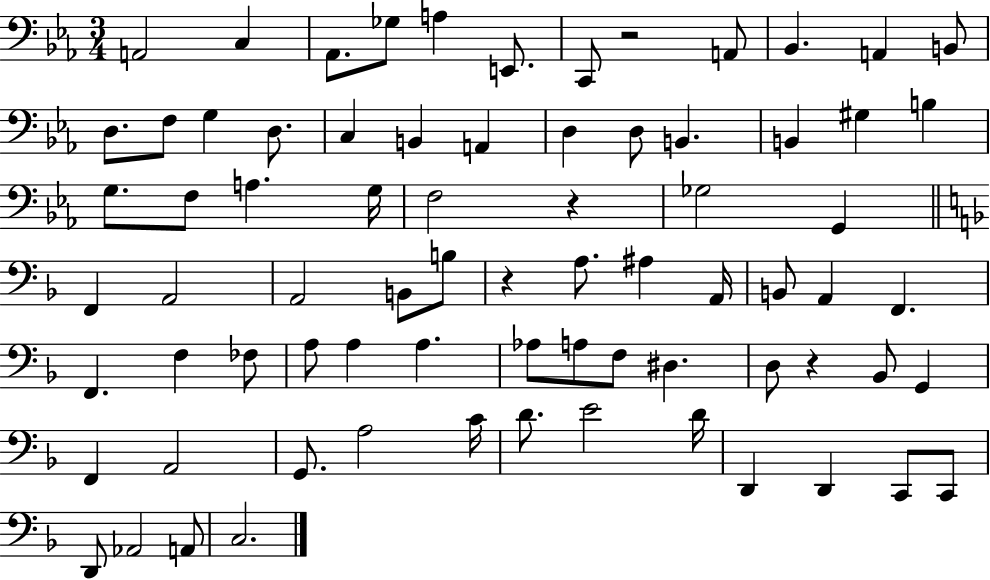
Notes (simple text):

A2/h C3/q Ab2/e. Gb3/e A3/q E2/e. C2/e R/h A2/e Bb2/q. A2/q B2/e D3/e. F3/e G3/q D3/e. C3/q B2/q A2/q D3/q D3/e B2/q. B2/q G#3/q B3/q G3/e. F3/e A3/q. G3/s F3/h R/q Gb3/h G2/q F2/q A2/h A2/h B2/e B3/e R/q A3/e. A#3/q A2/s B2/e A2/q F2/q. F2/q. F3/q Fb3/e A3/e A3/q A3/q. Ab3/e A3/e F3/e D#3/q. D3/e R/q Bb2/e G2/q F2/q A2/h G2/e. A3/h C4/s D4/e. E4/h D4/s D2/q D2/q C2/e C2/e D2/e Ab2/h A2/e C3/h.